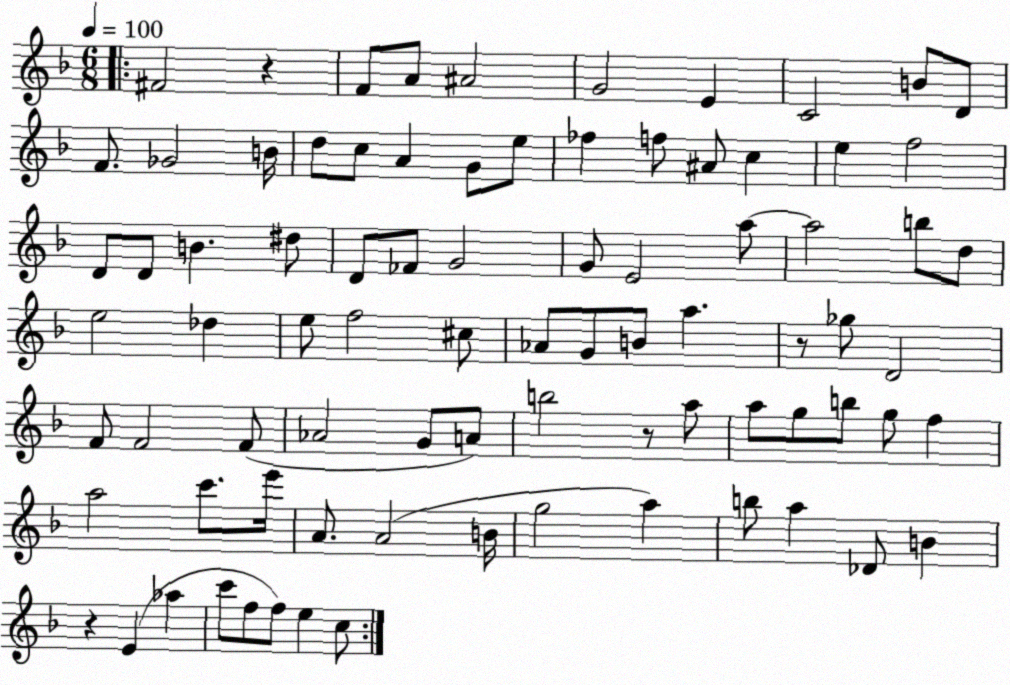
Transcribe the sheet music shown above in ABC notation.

X:1
T:
M:6/8
L:1/8
Q:1/4=100
K:F
|: ^F4 z2 | F A ^A4 | G4 E2 | C4 =B D |
F3/2 _G4 =B/2 | d c A2 G e | _f2 =f ^A c2 | e2 f4 |
D D =B3 ^d | D _F G4 | G E4 a- | a4 =b d |
e4 _d2 | e f4 ^c | _A G =B =a3 | z _g D4 |
F F4 (F | _A4 G =A) | =b4 z a | a g =b g f2 |
a4 c'3/2 e'/2 | A3/2 (A4 =B/2 | g4 a2) | =b a2 _D =B2 |
z2 (E2 _a2 | c' f f) e2 c :|